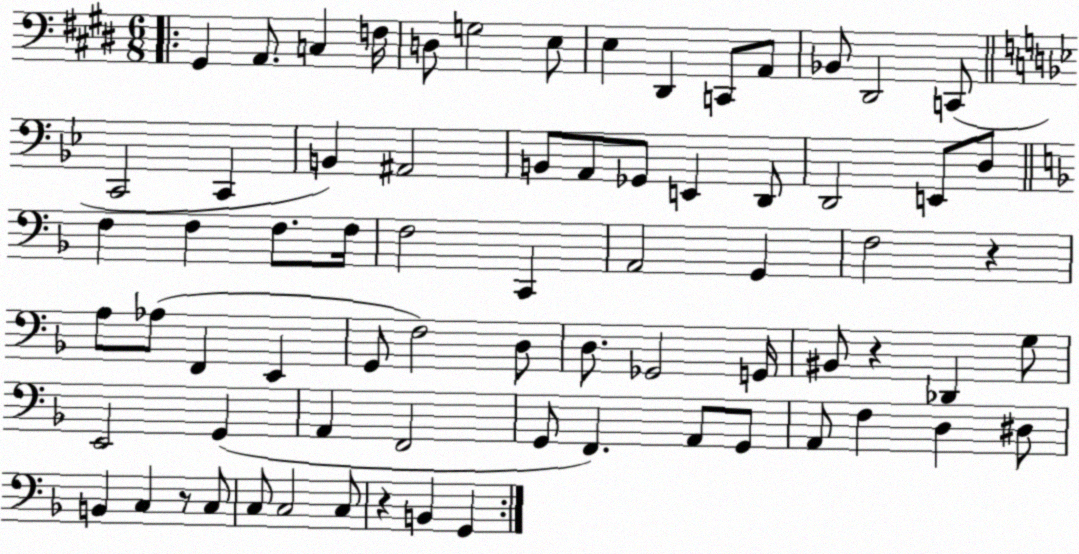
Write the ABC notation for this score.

X:1
T:
M:6/8
L:1/8
K:E clef=bass
|: G,,2 A,,3/2 =C,2 =F,/2 | =D, =G,4 E, | E,2 D,,2 =C,, A,, | _B,, D,,4 (=C,, ||
K:Gm clef=bass
C,,4 C,,2 | =B,,2) ^A,,4 | =B,, A,, _G,, =E,,2 D,, | D,,4 =E,, D, ||
K:Dm clef=bass
F,2 F,2 F,3/2 F,/2 | F,4 C,,2 | A,,4 G,,2 | F,4 z2 |
A, (_A, F,,2 E,,2 | G,, F,4) D, | D,3/2 _G,,4 =G,,/2 | ^B,, z2 _D,,2 G, |
E,,4 (G,,2 | A,,2 F,,4 | G,, F,,3) A,, G,, | A,, F,2 D,2 ^D, |
=B,,2 C,2 z C, | C, C,4 C, | z2 =B,,2 G,,2 :|